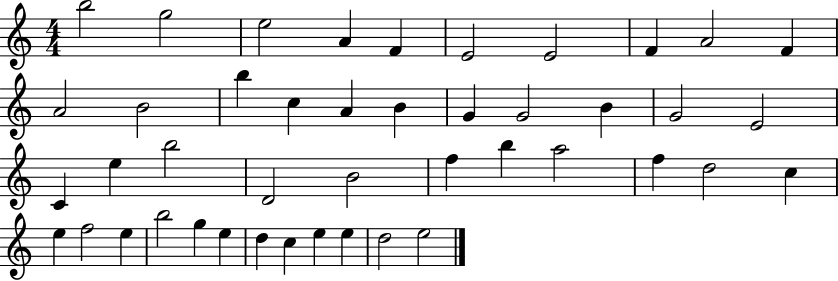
B5/h G5/h E5/h A4/q F4/q E4/h E4/h F4/q A4/h F4/q A4/h B4/h B5/q C5/q A4/q B4/q G4/q G4/h B4/q G4/h E4/h C4/q E5/q B5/h D4/h B4/h F5/q B5/q A5/h F5/q D5/h C5/q E5/q F5/h E5/q B5/h G5/q E5/q D5/q C5/q E5/q E5/q D5/h E5/h